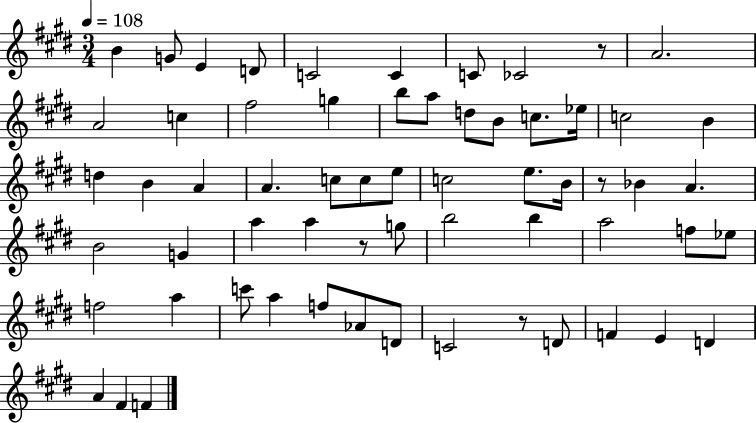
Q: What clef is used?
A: treble